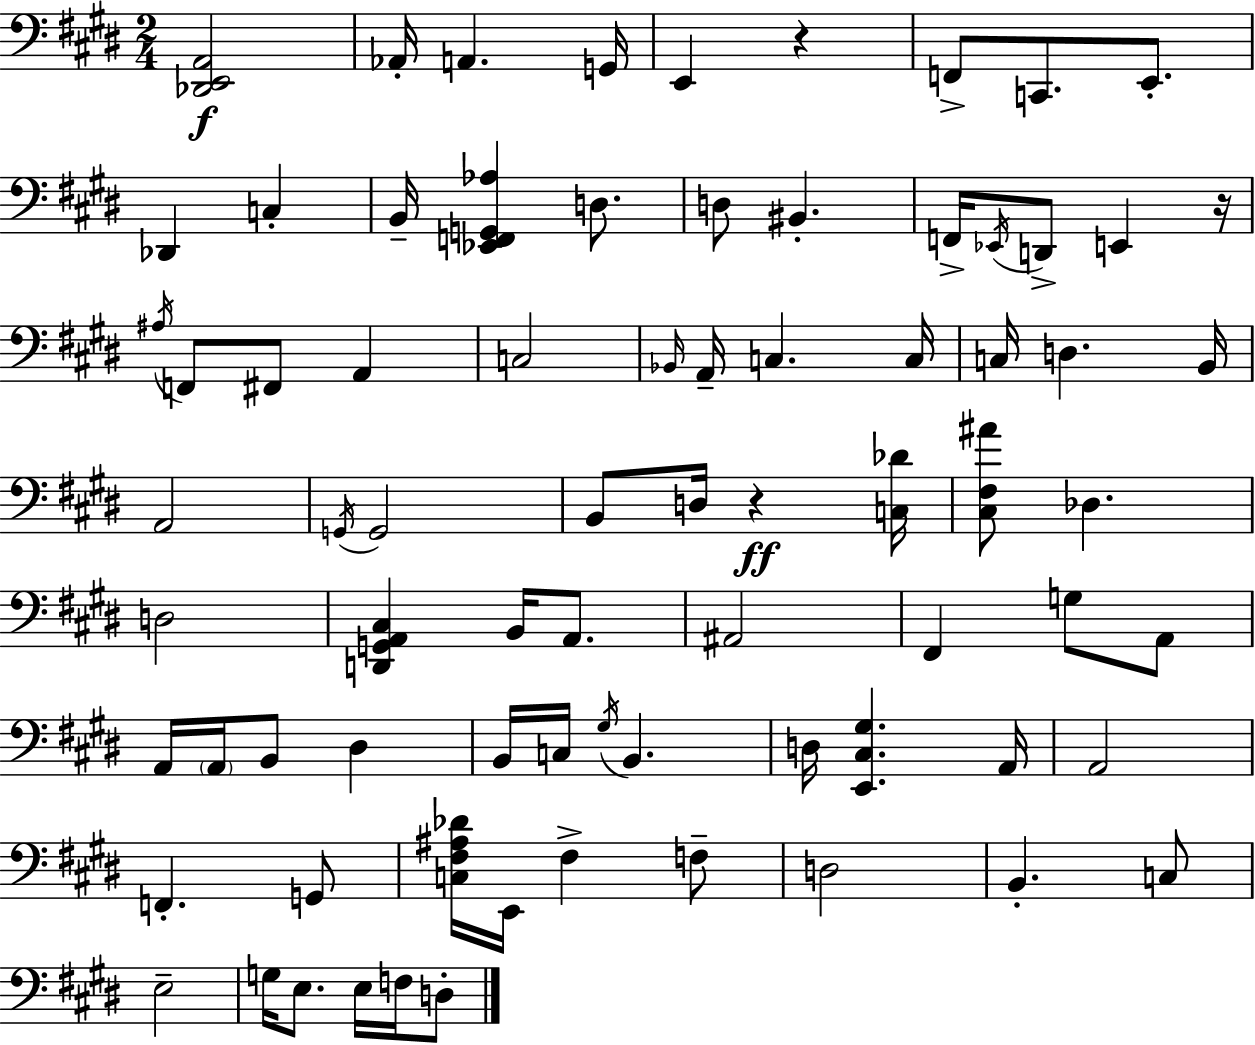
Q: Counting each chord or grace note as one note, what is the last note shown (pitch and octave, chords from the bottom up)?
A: D3